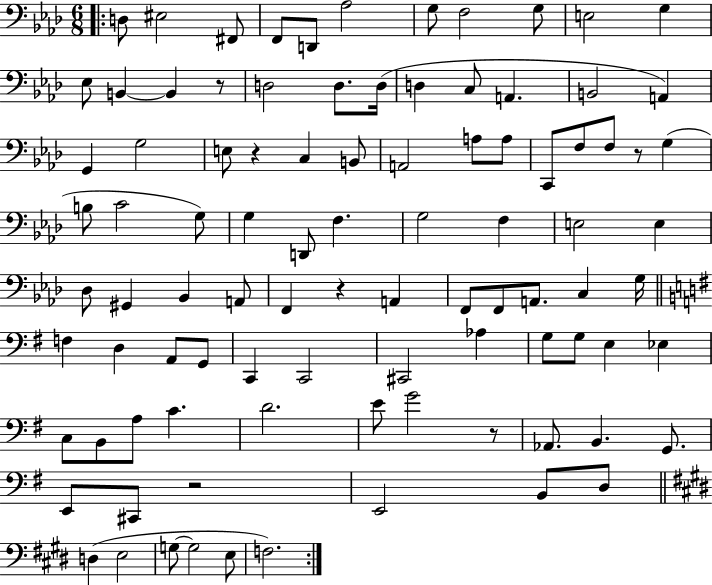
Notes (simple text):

D3/e E#3/h F#2/e F2/e D2/e Ab3/h G3/e F3/h G3/e E3/h G3/q Eb3/e B2/q B2/q R/e D3/h D3/e. D3/s D3/q C3/e A2/q. B2/h A2/q G2/q G3/h E3/e R/q C3/q B2/e A2/h A3/e A3/e C2/e F3/e F3/e R/e G3/q B3/e C4/h G3/e G3/q D2/e F3/q. G3/h F3/q E3/h E3/q Db3/e G#2/q Bb2/q A2/e F2/q R/q A2/q F2/e F2/e A2/e. C3/q G3/s F3/q D3/q A2/e G2/e C2/q C2/h C#2/h Ab3/q G3/e G3/e E3/q Eb3/q C3/e B2/e A3/e C4/q. D4/h. E4/e G4/h R/e Ab2/e. B2/q. G2/e. E2/e C#2/e R/h E2/h B2/e D3/e D3/q E3/h G3/e G3/h E3/e F3/h.